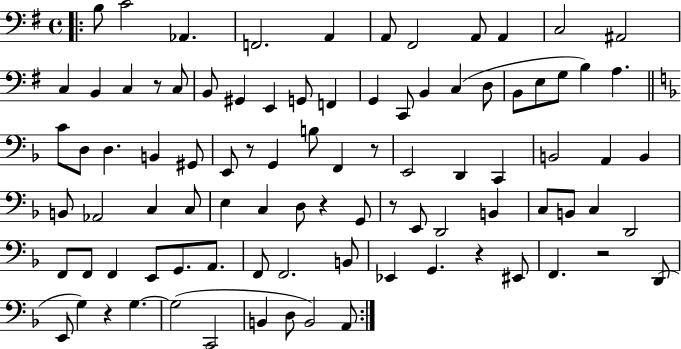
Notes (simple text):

B3/e C4/h Ab2/q. F2/h. A2/q A2/e F#2/h A2/e A2/q C3/h A#2/h C3/q B2/q C3/q R/e C3/e B2/e G#2/q E2/q G2/e F2/q G2/q C2/e B2/q C3/q D3/e B2/e E3/e G3/e B3/q A3/q. C4/e D3/e D3/q. B2/q G#2/e E2/e R/e G2/q B3/e F2/q R/e E2/h D2/q C2/q B2/h A2/q B2/q B2/e Ab2/h C3/q C3/e E3/q C3/q D3/e R/q G2/e R/e E2/e D2/h B2/q C3/e B2/e C3/q D2/h F2/e F2/e F2/q E2/e G2/e. A2/e. F2/e F2/h. B2/e Eb2/q G2/q. R/q E#2/e F2/q. R/h D2/e E2/e G3/q R/q G3/q. G3/h C2/h B2/q D3/e B2/h A2/e